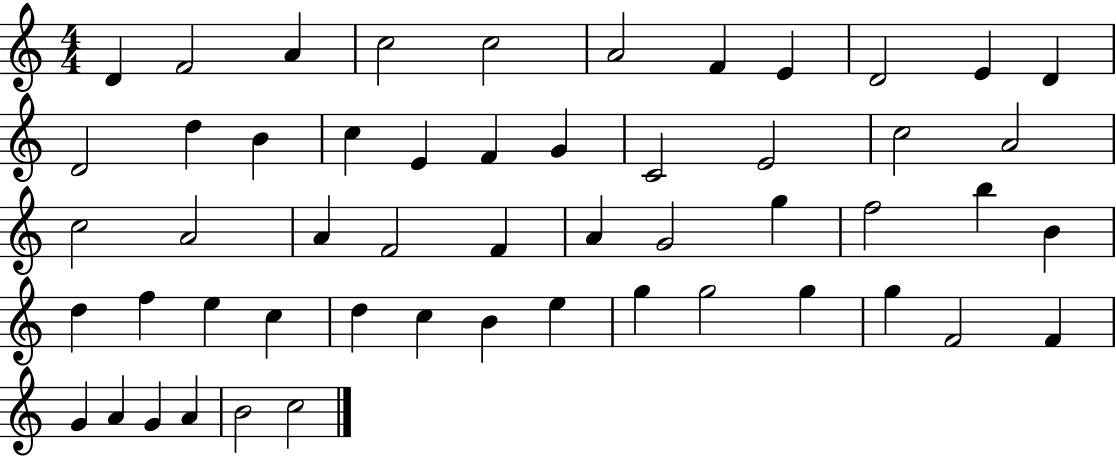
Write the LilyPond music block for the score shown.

{
  \clef treble
  \numericTimeSignature
  \time 4/4
  \key c \major
  d'4 f'2 a'4 | c''2 c''2 | a'2 f'4 e'4 | d'2 e'4 d'4 | \break d'2 d''4 b'4 | c''4 e'4 f'4 g'4 | c'2 e'2 | c''2 a'2 | \break c''2 a'2 | a'4 f'2 f'4 | a'4 g'2 g''4 | f''2 b''4 b'4 | \break d''4 f''4 e''4 c''4 | d''4 c''4 b'4 e''4 | g''4 g''2 g''4 | g''4 f'2 f'4 | \break g'4 a'4 g'4 a'4 | b'2 c''2 | \bar "|."
}